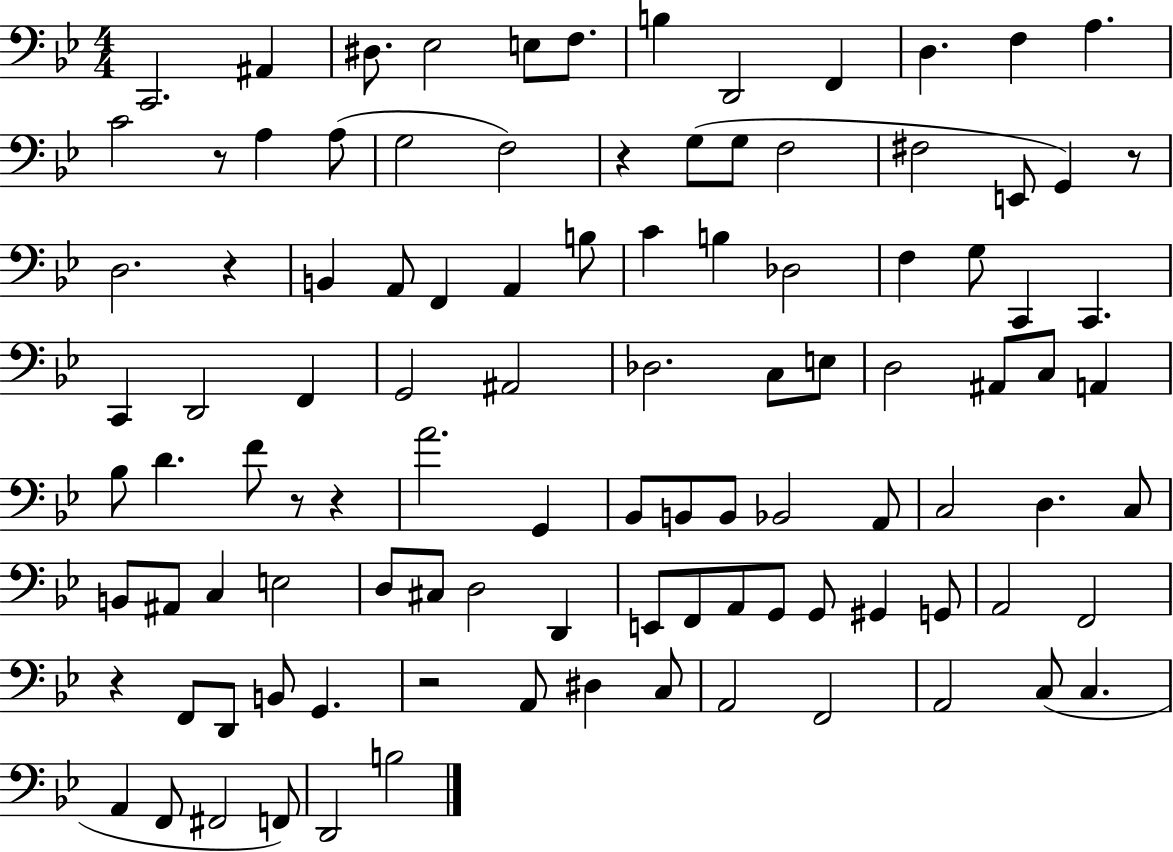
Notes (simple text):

C2/h. A#2/q D#3/e. Eb3/h E3/e F3/e. B3/q D2/h F2/q D3/q. F3/q A3/q. C4/h R/e A3/q A3/e G3/h F3/h R/q G3/e G3/e F3/h F#3/h E2/e G2/q R/e D3/h. R/q B2/q A2/e F2/q A2/q B3/e C4/q B3/q Db3/h F3/q G3/e C2/q C2/q. C2/q D2/h F2/q G2/h A#2/h Db3/h. C3/e E3/e D3/h A#2/e C3/e A2/q Bb3/e D4/q. F4/e R/e R/q A4/h. G2/q Bb2/e B2/e B2/e Bb2/h A2/e C3/h D3/q. C3/e B2/e A#2/e C3/q E3/h D3/e C#3/e D3/h D2/q E2/e F2/e A2/e G2/e G2/e G#2/q G2/e A2/h F2/h R/q F2/e D2/e B2/e G2/q. R/h A2/e D#3/q C3/e A2/h F2/h A2/h C3/e C3/q. A2/q F2/e F#2/h F2/e D2/h B3/h